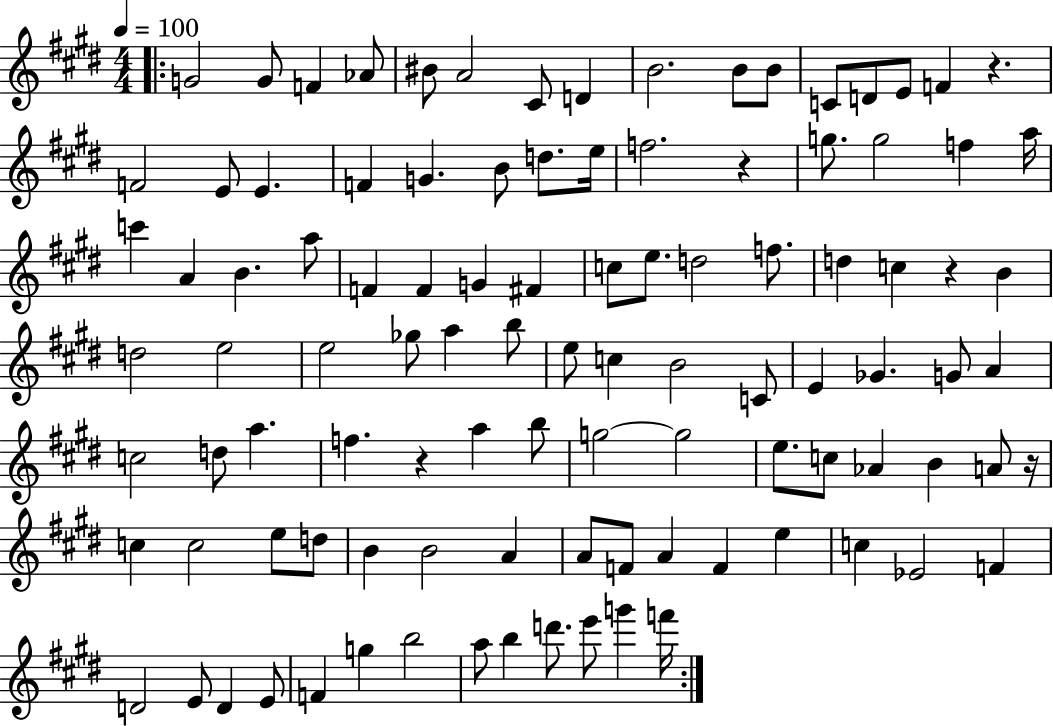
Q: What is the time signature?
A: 4/4